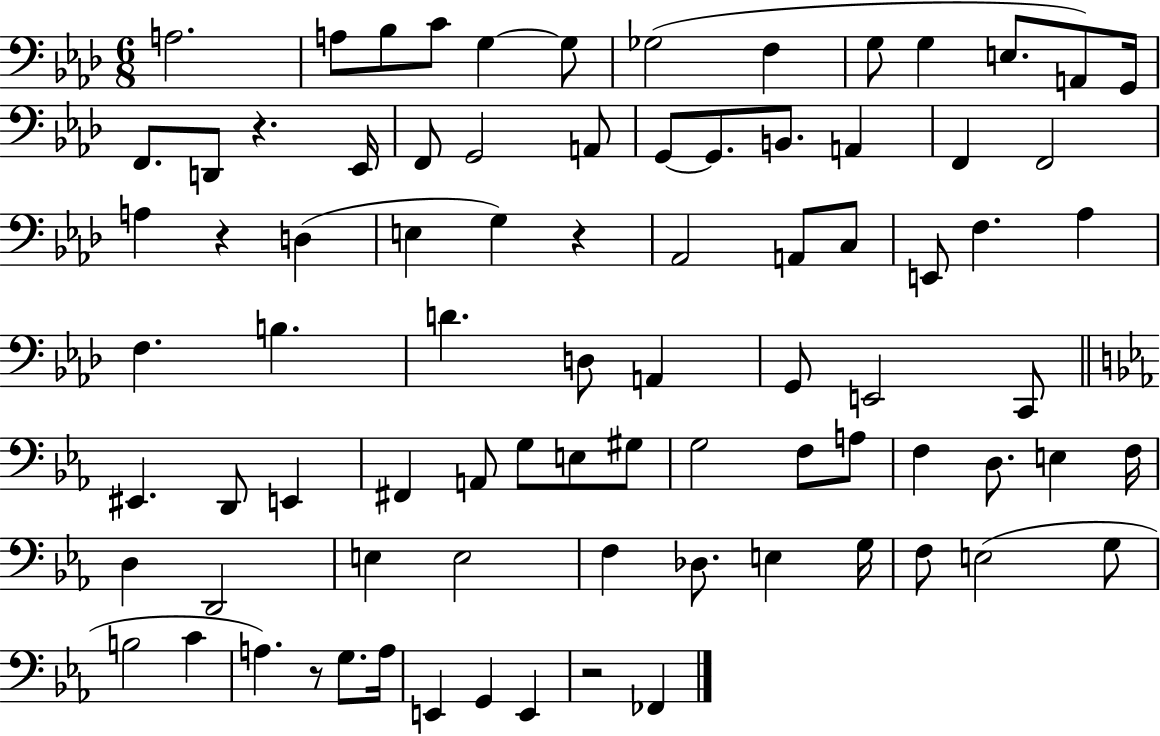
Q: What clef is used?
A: bass